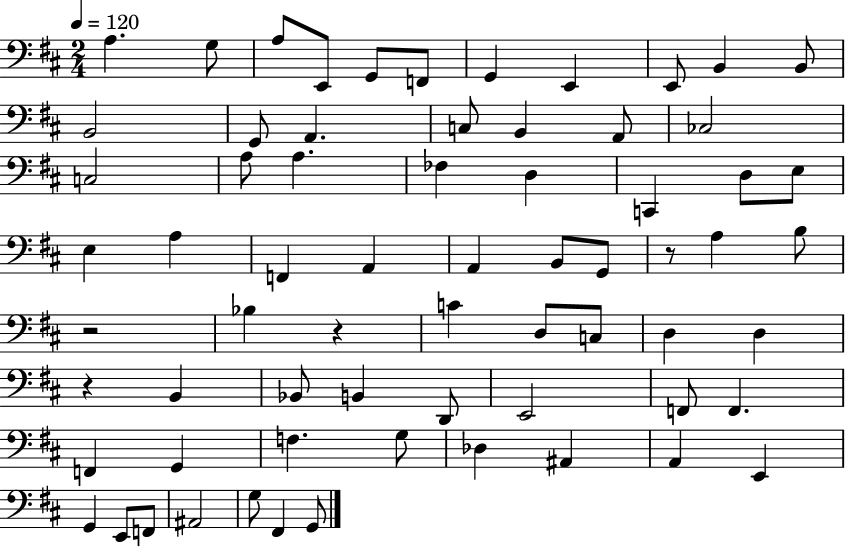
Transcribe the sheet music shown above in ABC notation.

X:1
T:
M:2/4
L:1/8
Q:1/4=120
K:D clef=bass
A,3 G, | A, E,, G,, =F,, | G,,2 E,,2 | E,, B,,2 B,, |
B,,4 | G,, A,,3 | =C, B,,2 A,, | _C,4 |
=C,4 | A, A,3 | _F,2 D,2 | =C,,2 D, E, |
E,2 A,2 | =F,,2 A,,2 | A,,2 B,, G,, | z A,2 B, |
z4 | _B,2 z2 | =C2 D, =C, | D,2 D,2 |
z2 B,,2 | _B,, =B,,2 D,, | E,,4 | =F,, =F,,3 |
=F,,2 G,,2 | =F,3 G, | _D,2 ^A,,2 | A,,2 E,,2 |
G,,2 E,, =F,, | ^A,,4 | G, F,,2 G,, |]